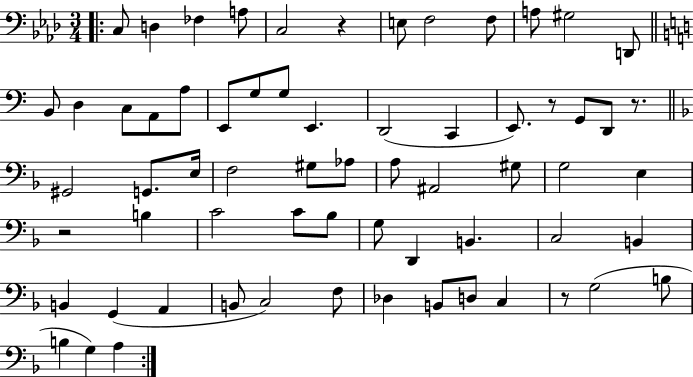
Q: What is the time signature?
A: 3/4